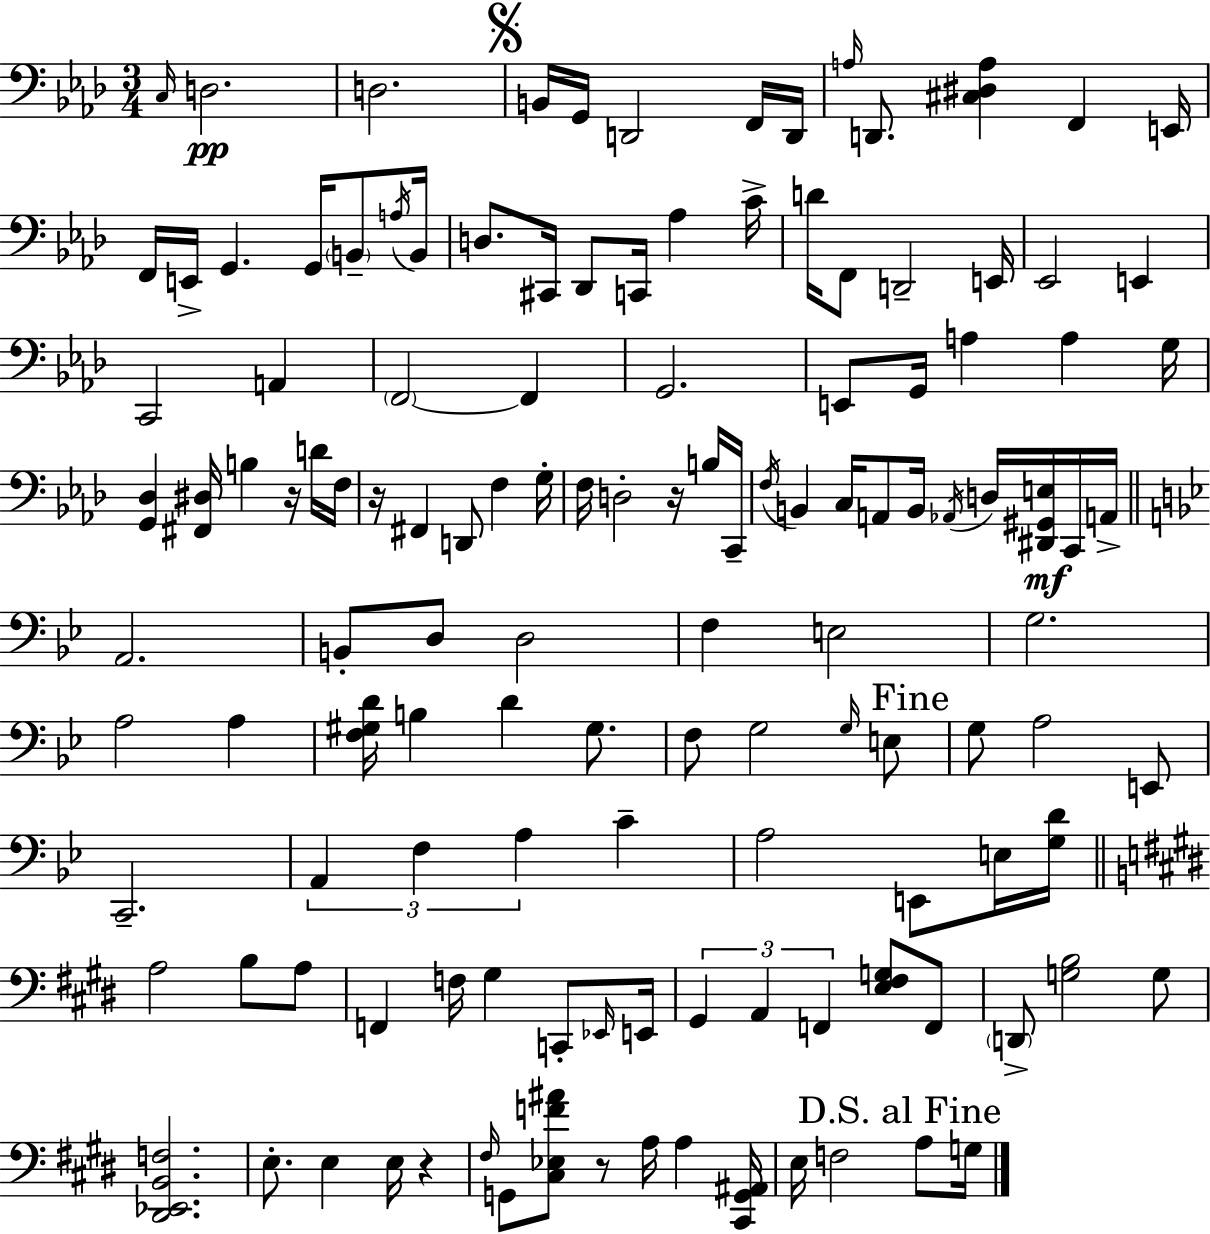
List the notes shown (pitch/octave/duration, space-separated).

{C3/s} D3/h. D3/h. B2/s G2/s D2/h F2/s D2/s {A3/s} D2/e. [C#3,D#3,A3]/q F2/q E2/s F2/s E2/s G2/q. G2/s B2/e {A3/s} B2/s D3/e. C#2/s Db2/e C2/s Ab3/q C4/s D4/s F2/e D2/h E2/s Eb2/h E2/q C2/h A2/q F2/h F2/q G2/h. E2/e G2/s A3/q A3/q G3/s [G2,Db3]/q [F#2,D#3]/s B3/q R/s D4/s F3/s R/s F#2/q D2/e F3/q G3/s F3/s D3/h R/s B3/s C2/s {F3/s} B2/q C3/s A2/e B2/s {Ab2/s} D3/s [D#2,G#2,E3]/s C2/s A2/s A2/h. B2/e D3/e D3/h F3/q E3/h G3/h. A3/h A3/q [F3,G#3,D4]/s B3/q D4/q G#3/e. F3/e G3/h {G3/s} E3/e G3/e A3/h E2/e C2/h. 3(A2/q F3/q A3/q) C4/q A3/h E2/e E3/s [G3,D4]/s A3/h B3/e A3/e F2/q F3/s G#3/q C2/e {Eb2/s} E2/s 3(G#2/q A2/q F2/q) [E3,F#3,G3]/e F2/e D2/e [G3,B3]/h G3/e [D#2,Eb2,B2,F3]/h. E3/e. E3/q E3/s R/q {F#3/s} G2/e [C#3,Eb3,F4,A#4]/e R/e A3/s A3/q [C#2,G2,A#2]/s E3/s F3/h A3/e G3/s